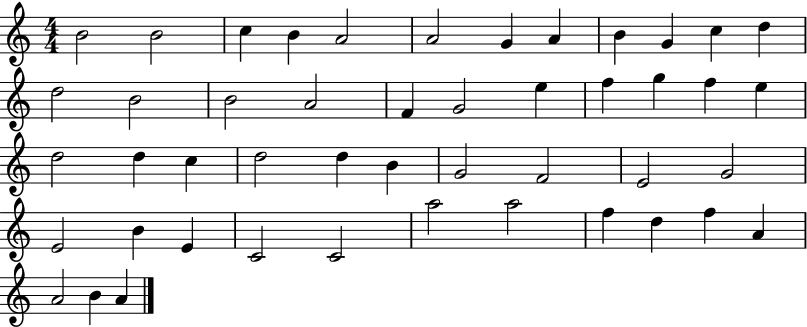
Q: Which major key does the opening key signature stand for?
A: C major